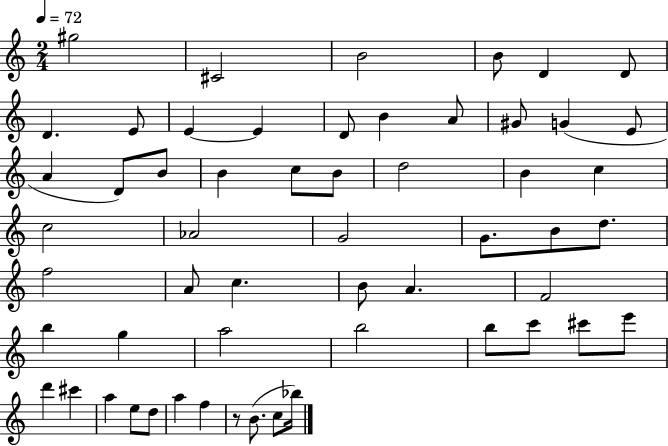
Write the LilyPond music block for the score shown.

{
  \clef treble
  \numericTimeSignature
  \time 2/4
  \key c \major
  \tempo 4 = 72
  gis''2 | cis'2 | b'2 | b'8 d'4 d'8 | \break d'4. e'8 | e'4~ e'4 | d'8 b'4 a'8 | gis'8 g'4( e'8 | \break a'4 d'8) b'8 | b'4 c''8 b'8 | d''2 | b'4 c''4 | \break c''2 | aes'2 | g'2 | g'8. b'8 d''8. | \break f''2 | a'8 c''4. | b'8 a'4. | f'2 | \break b''4 g''4 | a''2 | b''2 | b''8 c'''8 cis'''8 e'''8 | \break d'''4 cis'''4 | a''4 e''8 d''8 | a''4 f''4 | r8 b'8.( c''8 bes''16) | \break \bar "|."
}